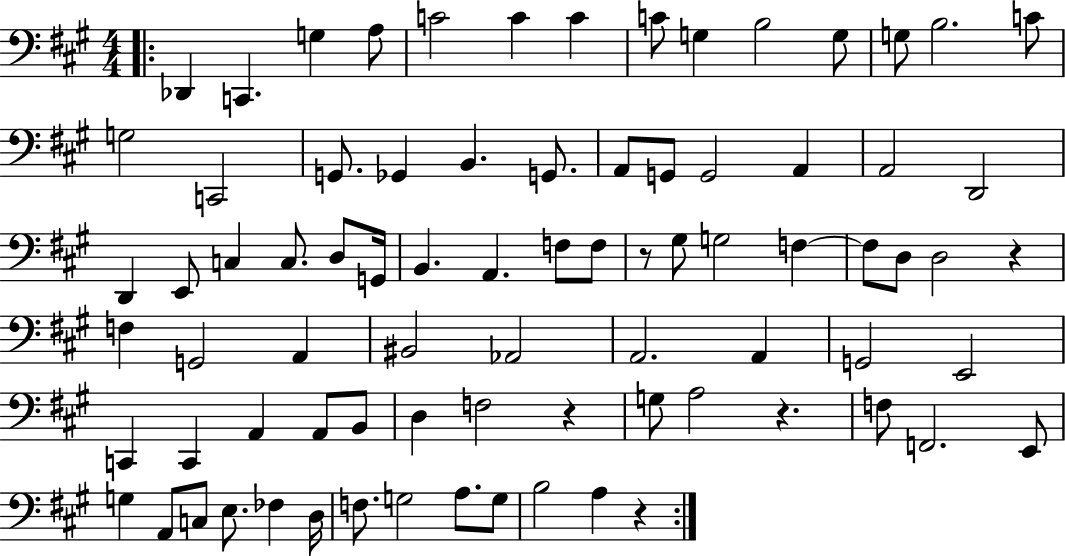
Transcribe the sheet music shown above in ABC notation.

X:1
T:
M:4/4
L:1/8
K:A clef=bass
|: _D,,2 =C,,3 =G,2 A, | =C4 =C2 =C2 | =C =G,2 B,4 =G, | =G, B,6 =C |
=G,4 =C,,4 | =G,,3/2 _G,,2 B,,3 =G,,3/2 | A,, =G,, =G,,4 A,,2 | A,,4 D,,4 |
D,,2 E,, =C,2 =C,3/2 D, =G,,/2 | B,,3 A,,3 =F, =F, | z G, =G,4 =F,2- | =F, D, D,4 z2 |
=F,2 =G,,4 A,,2 | ^B,,4 _A,,4 | A,,6 A,,2 | =G,,4 E,,4 |
=C,,2 =C,,2 A,,2 A,, B,, | D,2 =F,4 z2 | =G, A,4 z3 | =F, =F,,6 E,, |
=G,2 A,, =C, E,3/2 _F,2 D,/2 | =F,3/2 =G,4 A,3/2 =G, | B,4 A,2 z2 :|